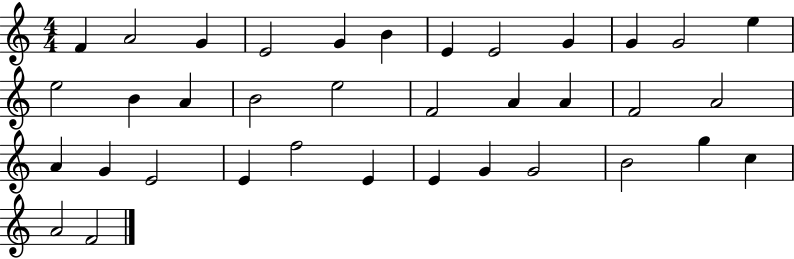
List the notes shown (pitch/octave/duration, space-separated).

F4/q A4/h G4/q E4/h G4/q B4/q E4/q E4/h G4/q G4/q G4/h E5/q E5/h B4/q A4/q B4/h E5/h F4/h A4/q A4/q F4/h A4/h A4/q G4/q E4/h E4/q F5/h E4/q E4/q G4/q G4/h B4/h G5/q C5/q A4/h F4/h